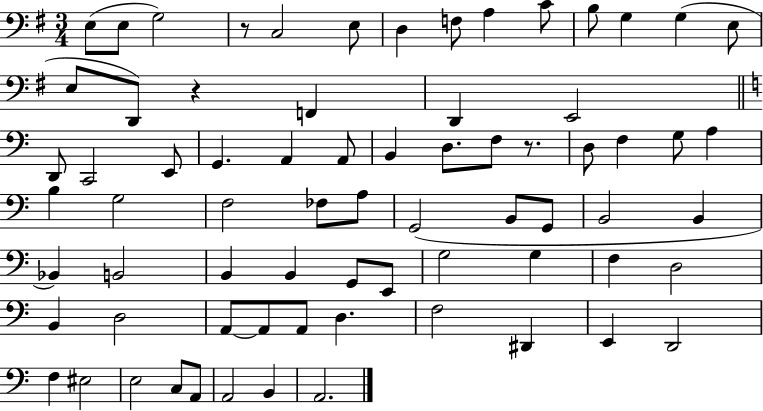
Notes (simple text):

E3/e E3/e G3/h R/e C3/h E3/e D3/q F3/e A3/q C4/e B3/e G3/q G3/q E3/e E3/e D2/e R/q F2/q D2/q E2/h D2/e C2/h E2/e G2/q. A2/q A2/e B2/q D3/e. F3/e R/e. D3/e F3/q G3/e A3/q B3/q G3/h F3/h Fb3/e A3/e G2/h B2/e G2/e B2/h B2/q Bb2/q B2/h B2/q B2/q G2/e E2/e G3/h G3/q F3/q D3/h B2/q D3/h A2/e A2/e A2/e D3/q. F3/h D#2/q E2/q D2/h F3/q E#3/h E3/h C3/e A2/e A2/h B2/q A2/h.